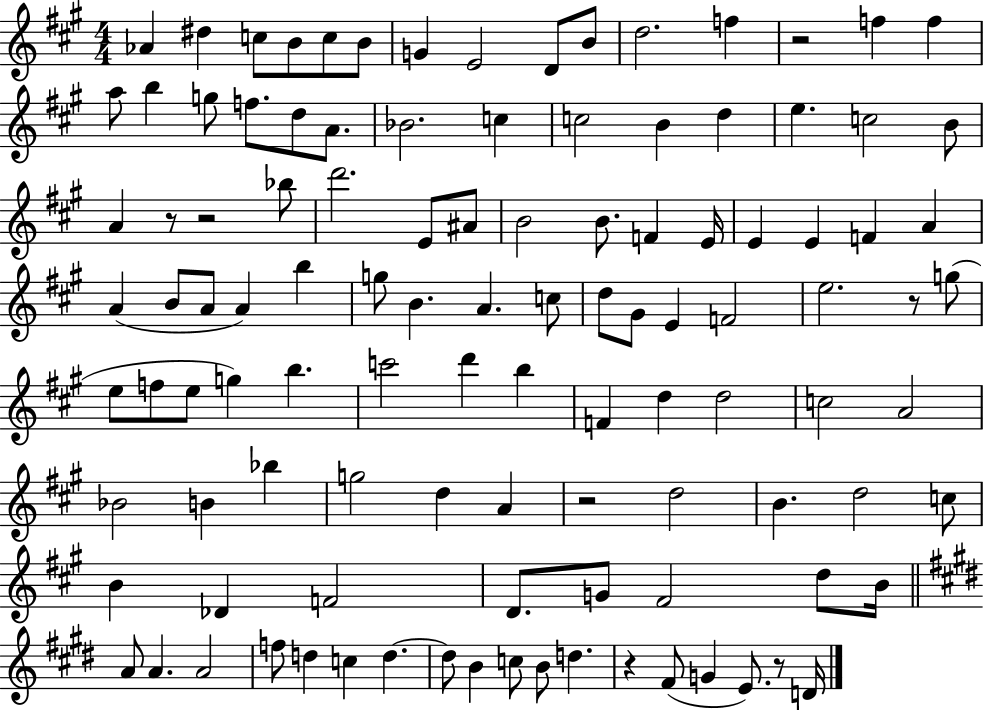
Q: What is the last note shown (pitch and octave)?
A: D4